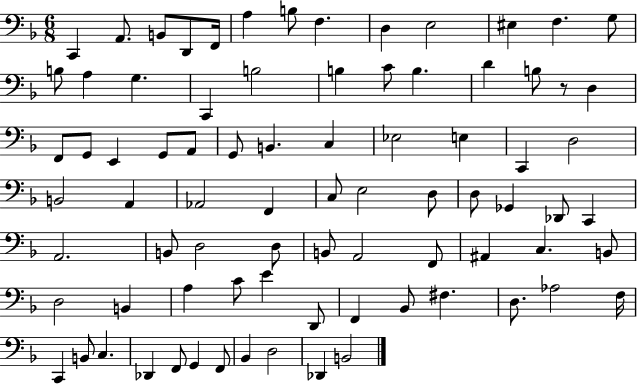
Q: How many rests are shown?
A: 1